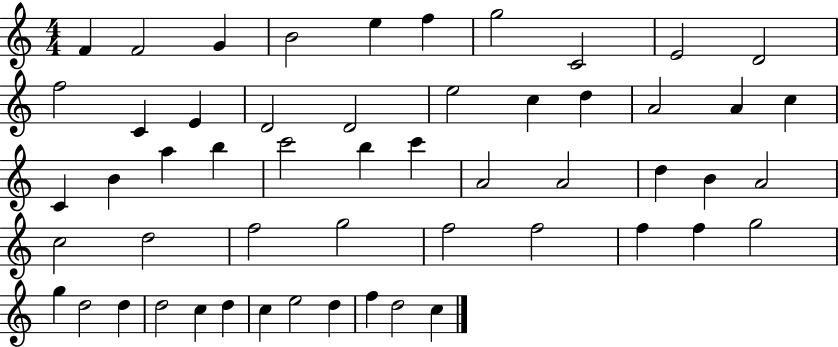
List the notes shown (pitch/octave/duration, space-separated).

F4/q F4/h G4/q B4/h E5/q F5/q G5/h C4/h E4/h D4/h F5/h C4/q E4/q D4/h D4/h E5/h C5/q D5/q A4/h A4/q C5/q C4/q B4/q A5/q B5/q C6/h B5/q C6/q A4/h A4/h D5/q B4/q A4/h C5/h D5/h F5/h G5/h F5/h F5/h F5/q F5/q G5/h G5/q D5/h D5/q D5/h C5/q D5/q C5/q E5/h D5/q F5/q D5/h C5/q